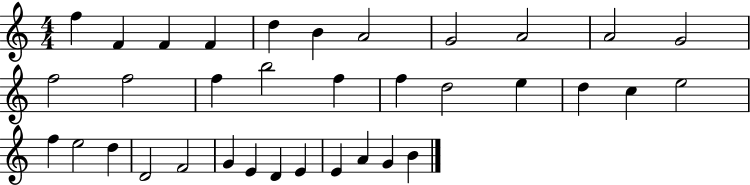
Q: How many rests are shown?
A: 0